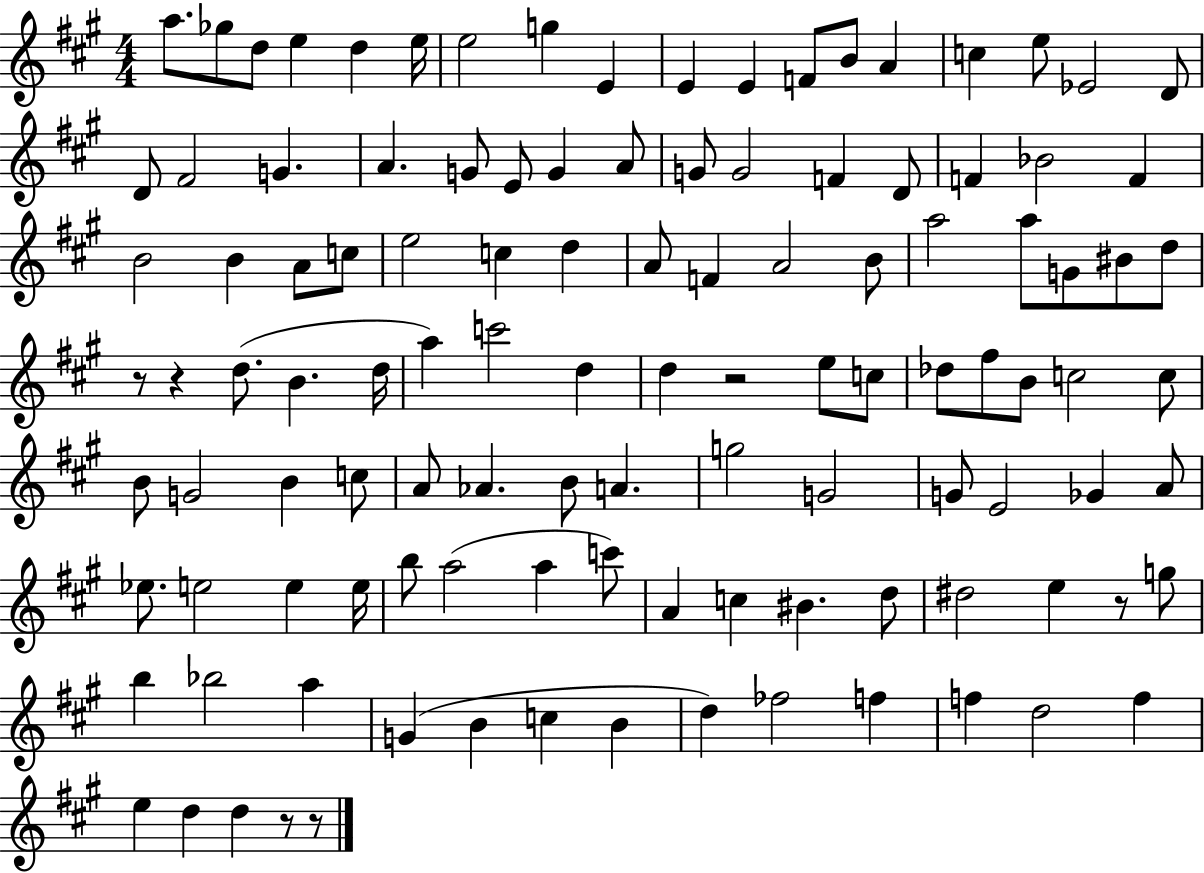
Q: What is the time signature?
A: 4/4